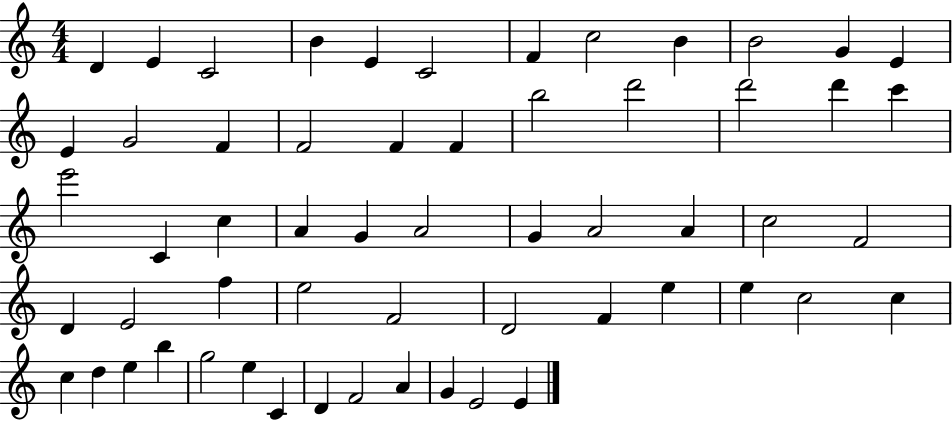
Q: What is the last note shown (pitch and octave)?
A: E4